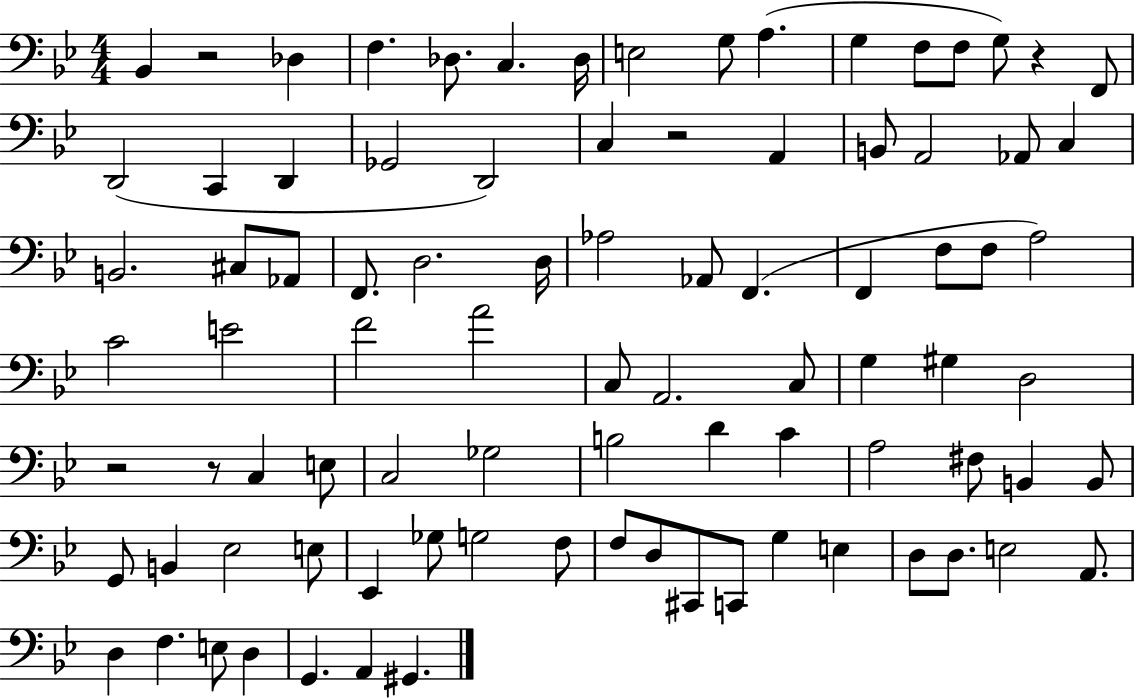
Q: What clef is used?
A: bass